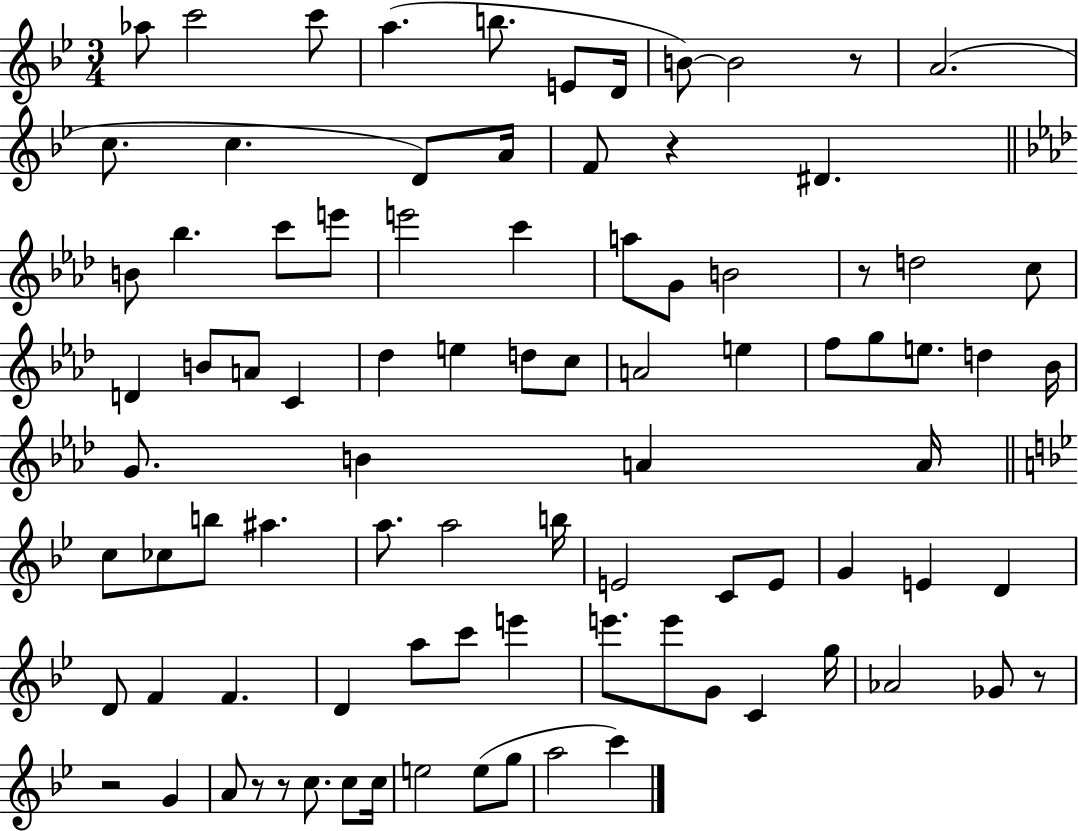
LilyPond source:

{
  \clef treble
  \numericTimeSignature
  \time 3/4
  \key bes \major
  aes''8 c'''2 c'''8 | a''4.( b''8. e'8 d'16 | b'8~) b'2 r8 | a'2.( | \break c''8. c''4. d'8) a'16 | f'8 r4 dis'4. | \bar "||" \break \key aes \major b'8 bes''4. c'''8 e'''8 | e'''2 c'''4 | a''8 g'8 b'2 | r8 d''2 c''8 | \break d'4 b'8 a'8 c'4 | des''4 e''4 d''8 c''8 | a'2 e''4 | f''8 g''8 e''8. d''4 bes'16 | \break g'8. b'4 a'4 a'16 | \bar "||" \break \key bes \major c''8 ces''8 b''8 ais''4. | a''8. a''2 b''16 | e'2 c'8 e'8 | g'4 e'4 d'4 | \break d'8 f'4 f'4. | d'4 a''8 c'''8 e'''4 | e'''8. e'''8 g'8 c'4 g''16 | aes'2 ges'8 r8 | \break r2 g'4 | a'8 r8 r8 c''8. c''8 c''16 | e''2 e''8( g''8 | a''2 c'''4) | \break \bar "|."
}